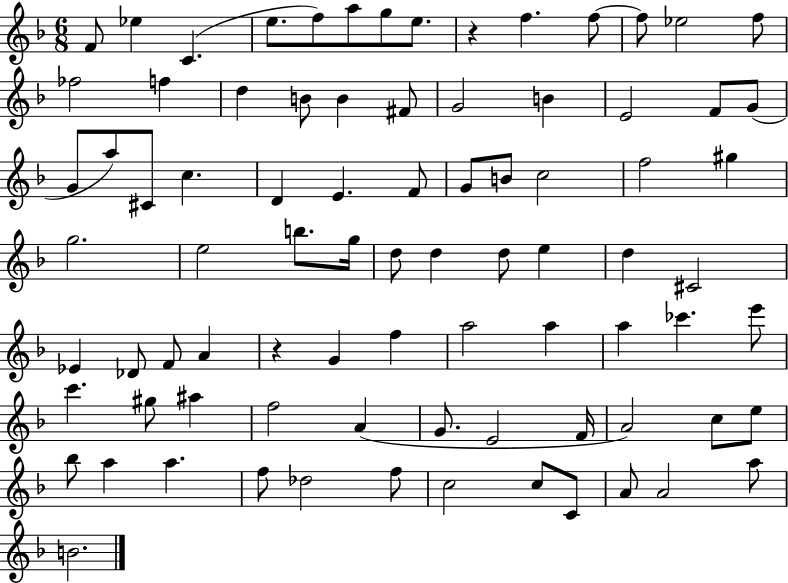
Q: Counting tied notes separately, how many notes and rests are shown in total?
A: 83